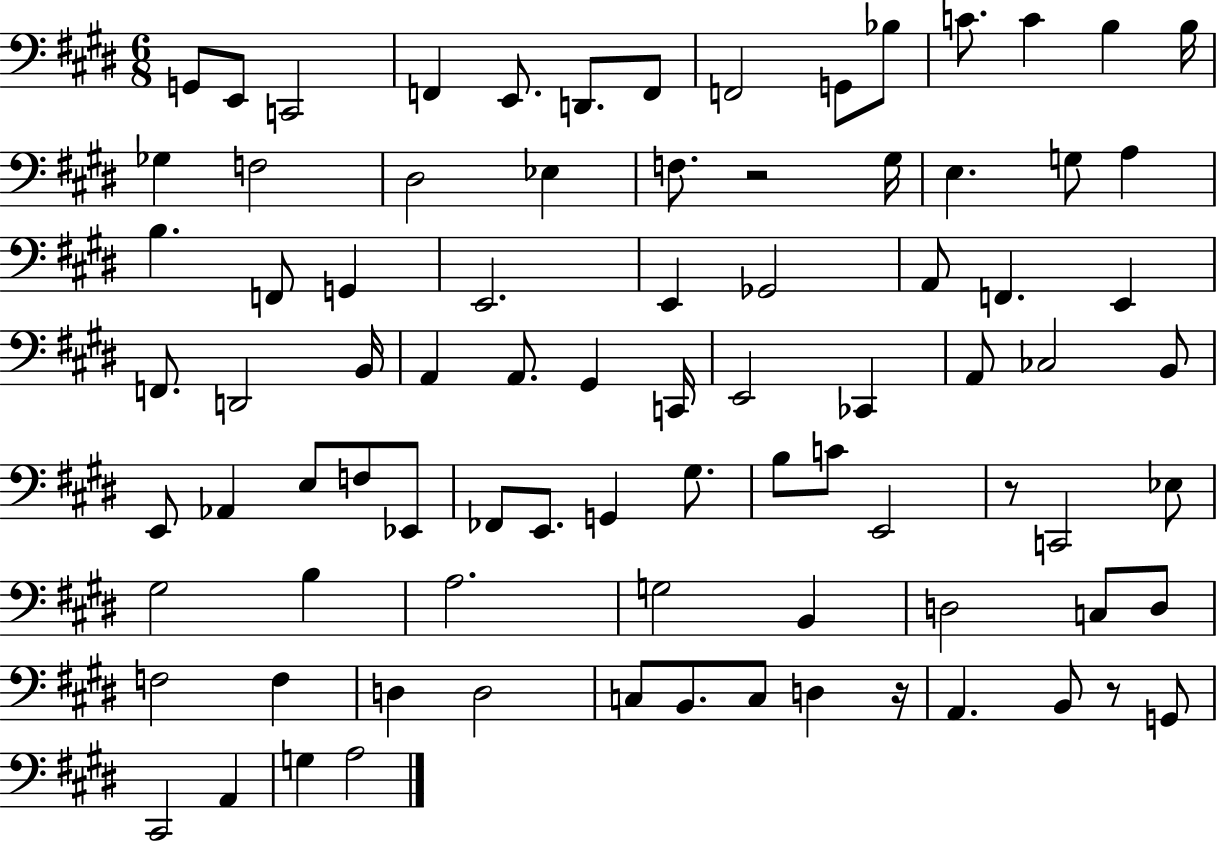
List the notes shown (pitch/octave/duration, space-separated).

G2/e E2/e C2/h F2/q E2/e. D2/e. F2/e F2/h G2/e Bb3/e C4/e. C4/q B3/q B3/s Gb3/q F3/h D#3/h Eb3/q F3/e. R/h G#3/s E3/q. G3/e A3/q B3/q. F2/e G2/q E2/h. E2/q Gb2/h A2/e F2/q. E2/q F2/e. D2/h B2/s A2/q A2/e. G#2/q C2/s E2/h Cb2/q A2/e Cb3/h B2/e E2/e Ab2/q E3/e F3/e Eb2/e Fb2/e E2/e. G2/q G#3/e. B3/e C4/e E2/h R/e C2/h Eb3/e G#3/h B3/q A3/h. G3/h B2/q D3/h C3/e D3/e F3/h F3/q D3/q D3/h C3/e B2/e. C3/e D3/q R/s A2/q. B2/e R/e G2/e C#2/h A2/q G3/q A3/h